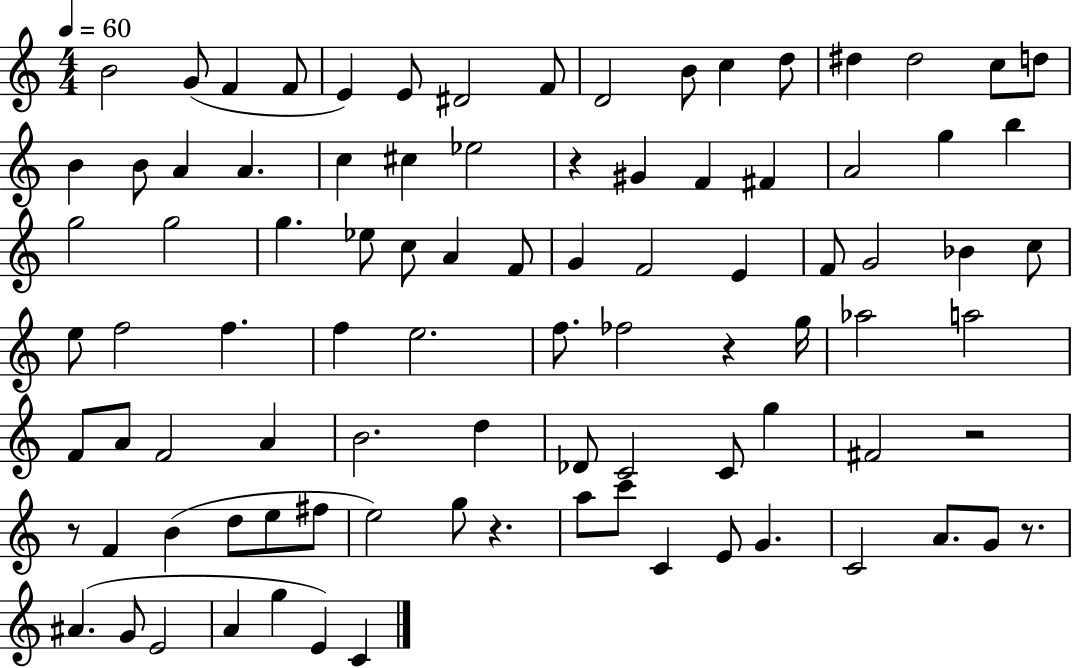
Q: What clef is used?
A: treble